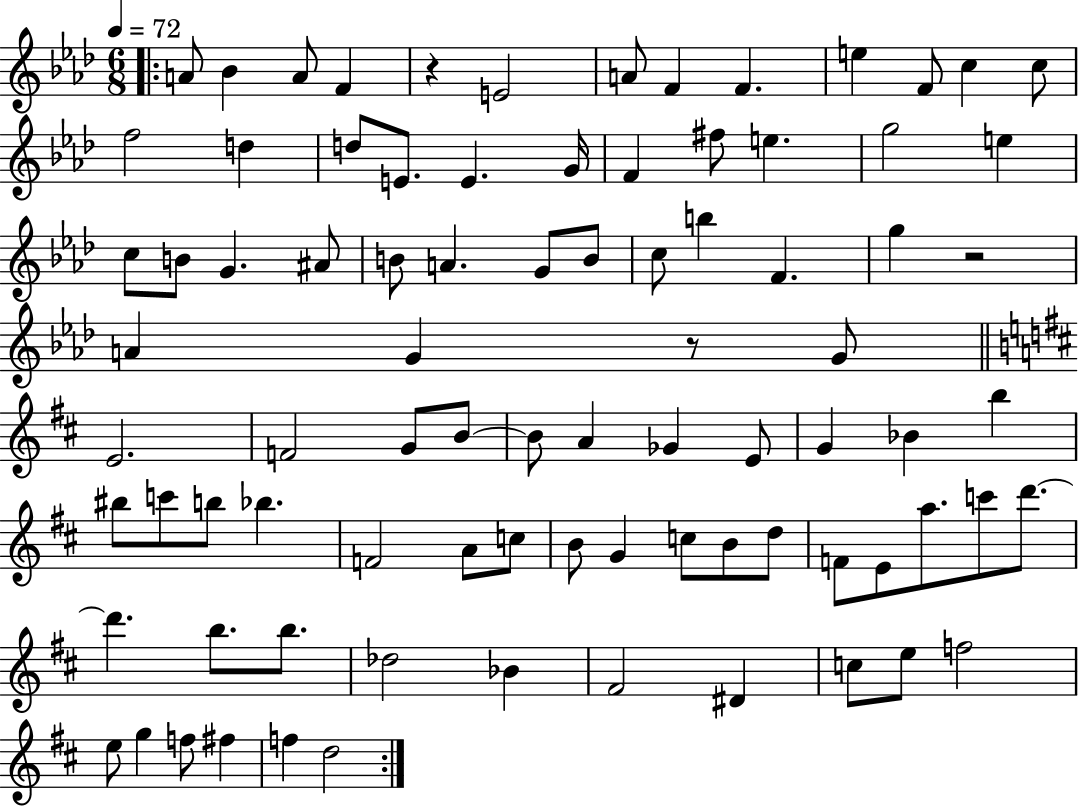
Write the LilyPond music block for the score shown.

{
  \clef treble
  \numericTimeSignature
  \time 6/8
  \key aes \major
  \tempo 4 = 72
  \repeat volta 2 { \bar ".|:" a'8 bes'4 a'8 f'4 | r4 e'2 | a'8 f'4 f'4. | e''4 f'8 c''4 c''8 | \break f''2 d''4 | d''8 e'8. e'4. g'16 | f'4 fis''8 e''4. | g''2 e''4 | \break c''8 b'8 g'4. ais'8 | b'8 a'4. g'8 b'8 | c''8 b''4 f'4. | g''4 r2 | \break a'4 g'4 r8 g'8 | \bar "||" \break \key d \major e'2. | f'2 g'8 b'8~ | b'8 a'4 ges'4 e'8 | g'4 bes'4 b''4 | \break bis''8 c'''8 b''8 bes''4. | f'2 a'8 c''8 | b'8 g'4 c''8 b'8 d''8 | f'8 e'8 a''8. c'''8 d'''8.~ | \break d'''4. b''8. b''8. | des''2 bes'4 | fis'2 dis'4 | c''8 e''8 f''2 | \break e''8 g''4 f''8 fis''4 | f''4 d''2 | }
}